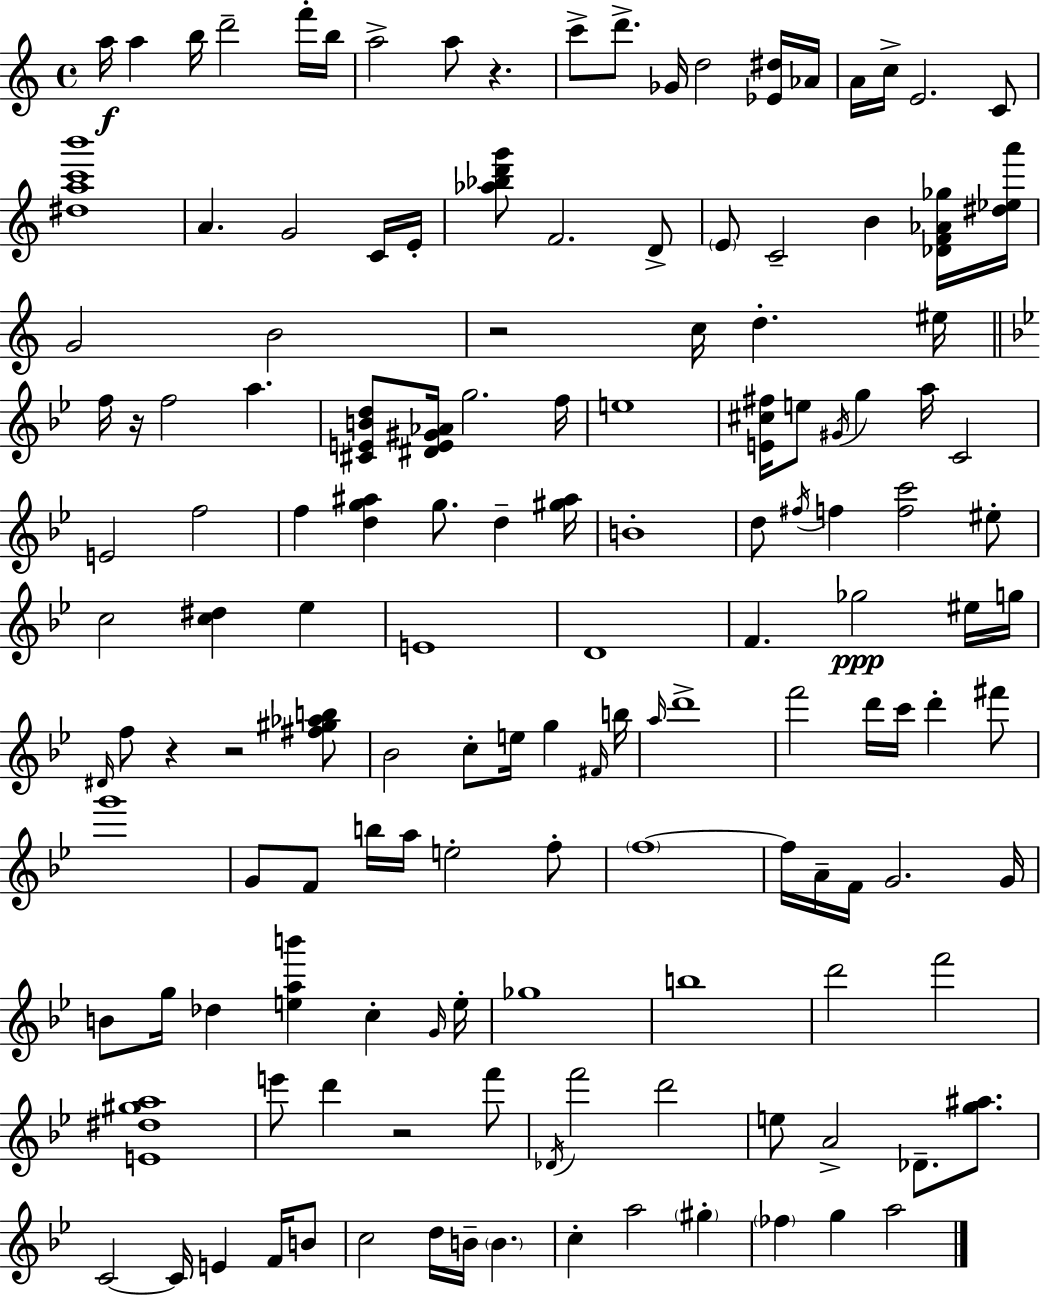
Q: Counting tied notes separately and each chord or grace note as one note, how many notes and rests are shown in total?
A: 144